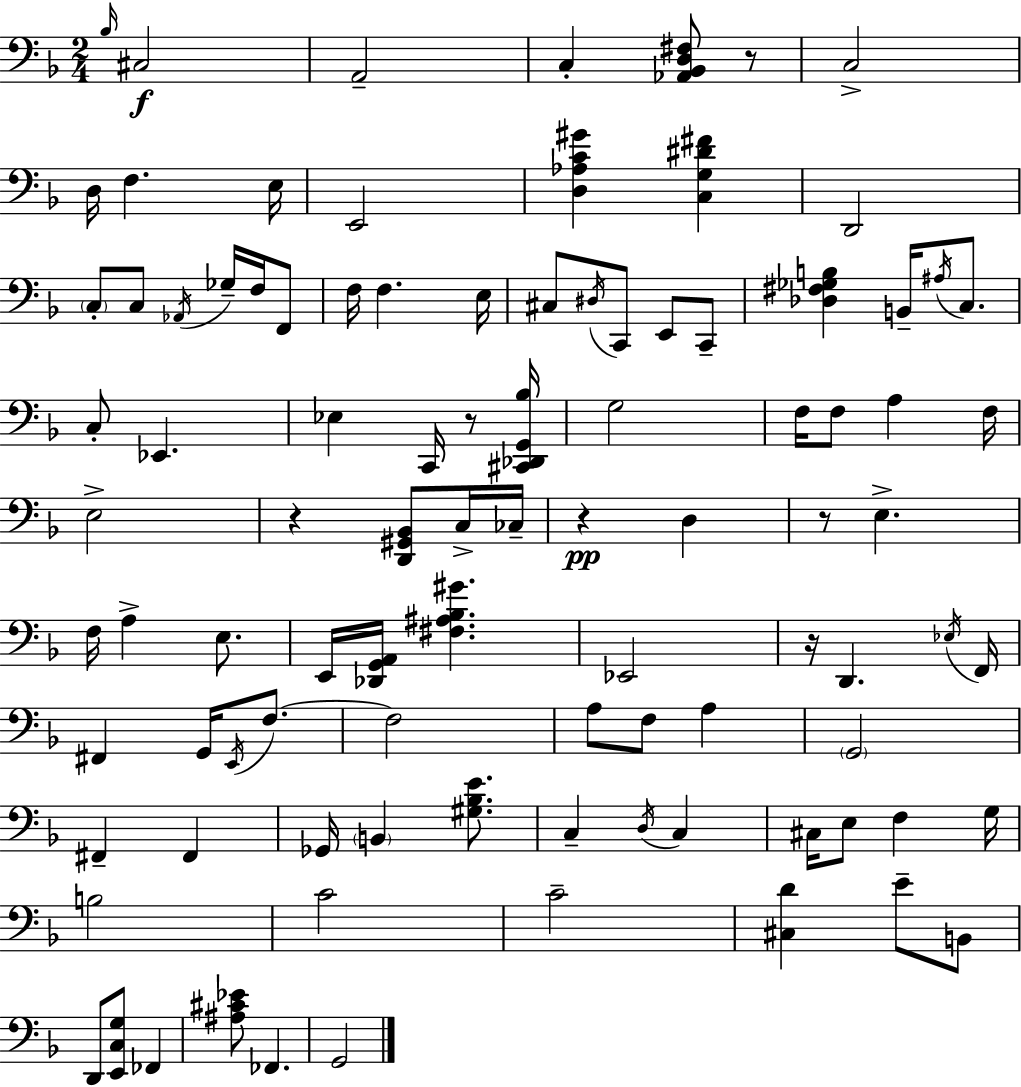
{
  \clef bass
  \numericTimeSignature
  \time 2/4
  \key f \major
  \grace { bes16 }\f cis2 | a,2-- | c4-. <aes, bes, d fis>8 r8 | c2-> | \break d16 f4. e16 | e,2 | <d aes c' gis'>4 <c g dis' fis'>4 | d,2 | \break \parenthesize c8-. c8 \acciaccatura { aes,16 } ges16-- f16 f,8 | f16 f4. e16 | cis8 \acciaccatura { dis16 } c,8 e,8 c,8-- | <des fis ges b>4 b,16-- \acciaccatura { ais16 } c8. | \break c8-. ees,4. | ees4 c,16 r8 <cis, des, g, bes>16 | g2 | f16 f8 a4 f16 | \break e2-> | r4 <d, gis, bes,>8 c16-> ces16-- | r4\pp d4 | r8 e4.-> | \break f16 a4-> e8. | e,16 <des, g, a,>16 <fis ais bes gis'>4. | ees,2 | r16 d,4. \acciaccatura { ees16 } f,16 | \break fis,4 g,16 \acciaccatura { e,16 } f8.~ | f2 | a8 f8 a4 | \parenthesize g,2 | \break fis,4-- fis,4 | ges,16 \parenthesize b,4 <gis bes e'>8. | c4-- \acciaccatura { d16 } c4 | cis16 e8 f4 g16 | \break b2 | c'2 | c'2-- | <cis d'>4 e'8-- b,8 | \break d,8 <e, c g>8 fes,4 | <ais cis' ees'>8 fes,4. | g,2 | \bar "|."
}